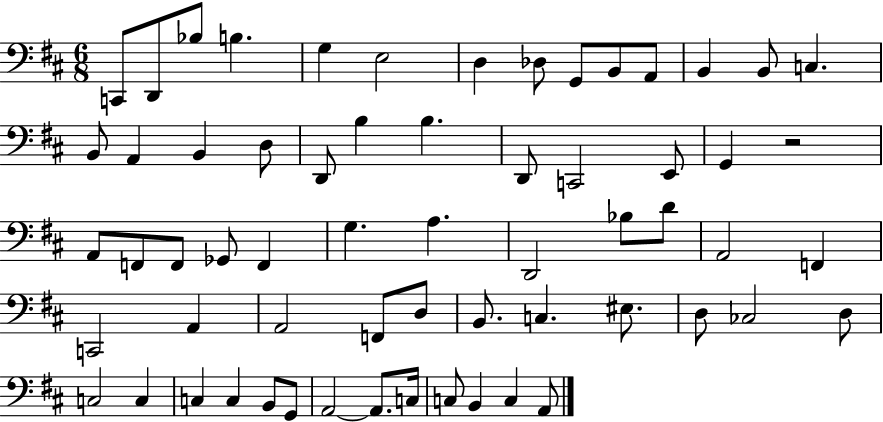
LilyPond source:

{
  \clef bass
  \numericTimeSignature
  \time 6/8
  \key d \major
  c,8 d,8 bes8 b4. | g4 e2 | d4 des8 g,8 b,8 a,8 | b,4 b,8 c4. | \break b,8 a,4 b,4 d8 | d,8 b4 b4. | d,8 c,2 e,8 | g,4 r2 | \break a,8 f,8 f,8 ges,8 f,4 | g4. a4. | d,2 bes8 d'8 | a,2 f,4 | \break c,2 a,4 | a,2 f,8 d8 | b,8. c4. eis8. | d8 ces2 d8 | \break c2 c4 | c4 c4 b,8 g,8 | a,2~ a,8. c16 | c8 b,4 c4 a,8 | \break \bar "|."
}